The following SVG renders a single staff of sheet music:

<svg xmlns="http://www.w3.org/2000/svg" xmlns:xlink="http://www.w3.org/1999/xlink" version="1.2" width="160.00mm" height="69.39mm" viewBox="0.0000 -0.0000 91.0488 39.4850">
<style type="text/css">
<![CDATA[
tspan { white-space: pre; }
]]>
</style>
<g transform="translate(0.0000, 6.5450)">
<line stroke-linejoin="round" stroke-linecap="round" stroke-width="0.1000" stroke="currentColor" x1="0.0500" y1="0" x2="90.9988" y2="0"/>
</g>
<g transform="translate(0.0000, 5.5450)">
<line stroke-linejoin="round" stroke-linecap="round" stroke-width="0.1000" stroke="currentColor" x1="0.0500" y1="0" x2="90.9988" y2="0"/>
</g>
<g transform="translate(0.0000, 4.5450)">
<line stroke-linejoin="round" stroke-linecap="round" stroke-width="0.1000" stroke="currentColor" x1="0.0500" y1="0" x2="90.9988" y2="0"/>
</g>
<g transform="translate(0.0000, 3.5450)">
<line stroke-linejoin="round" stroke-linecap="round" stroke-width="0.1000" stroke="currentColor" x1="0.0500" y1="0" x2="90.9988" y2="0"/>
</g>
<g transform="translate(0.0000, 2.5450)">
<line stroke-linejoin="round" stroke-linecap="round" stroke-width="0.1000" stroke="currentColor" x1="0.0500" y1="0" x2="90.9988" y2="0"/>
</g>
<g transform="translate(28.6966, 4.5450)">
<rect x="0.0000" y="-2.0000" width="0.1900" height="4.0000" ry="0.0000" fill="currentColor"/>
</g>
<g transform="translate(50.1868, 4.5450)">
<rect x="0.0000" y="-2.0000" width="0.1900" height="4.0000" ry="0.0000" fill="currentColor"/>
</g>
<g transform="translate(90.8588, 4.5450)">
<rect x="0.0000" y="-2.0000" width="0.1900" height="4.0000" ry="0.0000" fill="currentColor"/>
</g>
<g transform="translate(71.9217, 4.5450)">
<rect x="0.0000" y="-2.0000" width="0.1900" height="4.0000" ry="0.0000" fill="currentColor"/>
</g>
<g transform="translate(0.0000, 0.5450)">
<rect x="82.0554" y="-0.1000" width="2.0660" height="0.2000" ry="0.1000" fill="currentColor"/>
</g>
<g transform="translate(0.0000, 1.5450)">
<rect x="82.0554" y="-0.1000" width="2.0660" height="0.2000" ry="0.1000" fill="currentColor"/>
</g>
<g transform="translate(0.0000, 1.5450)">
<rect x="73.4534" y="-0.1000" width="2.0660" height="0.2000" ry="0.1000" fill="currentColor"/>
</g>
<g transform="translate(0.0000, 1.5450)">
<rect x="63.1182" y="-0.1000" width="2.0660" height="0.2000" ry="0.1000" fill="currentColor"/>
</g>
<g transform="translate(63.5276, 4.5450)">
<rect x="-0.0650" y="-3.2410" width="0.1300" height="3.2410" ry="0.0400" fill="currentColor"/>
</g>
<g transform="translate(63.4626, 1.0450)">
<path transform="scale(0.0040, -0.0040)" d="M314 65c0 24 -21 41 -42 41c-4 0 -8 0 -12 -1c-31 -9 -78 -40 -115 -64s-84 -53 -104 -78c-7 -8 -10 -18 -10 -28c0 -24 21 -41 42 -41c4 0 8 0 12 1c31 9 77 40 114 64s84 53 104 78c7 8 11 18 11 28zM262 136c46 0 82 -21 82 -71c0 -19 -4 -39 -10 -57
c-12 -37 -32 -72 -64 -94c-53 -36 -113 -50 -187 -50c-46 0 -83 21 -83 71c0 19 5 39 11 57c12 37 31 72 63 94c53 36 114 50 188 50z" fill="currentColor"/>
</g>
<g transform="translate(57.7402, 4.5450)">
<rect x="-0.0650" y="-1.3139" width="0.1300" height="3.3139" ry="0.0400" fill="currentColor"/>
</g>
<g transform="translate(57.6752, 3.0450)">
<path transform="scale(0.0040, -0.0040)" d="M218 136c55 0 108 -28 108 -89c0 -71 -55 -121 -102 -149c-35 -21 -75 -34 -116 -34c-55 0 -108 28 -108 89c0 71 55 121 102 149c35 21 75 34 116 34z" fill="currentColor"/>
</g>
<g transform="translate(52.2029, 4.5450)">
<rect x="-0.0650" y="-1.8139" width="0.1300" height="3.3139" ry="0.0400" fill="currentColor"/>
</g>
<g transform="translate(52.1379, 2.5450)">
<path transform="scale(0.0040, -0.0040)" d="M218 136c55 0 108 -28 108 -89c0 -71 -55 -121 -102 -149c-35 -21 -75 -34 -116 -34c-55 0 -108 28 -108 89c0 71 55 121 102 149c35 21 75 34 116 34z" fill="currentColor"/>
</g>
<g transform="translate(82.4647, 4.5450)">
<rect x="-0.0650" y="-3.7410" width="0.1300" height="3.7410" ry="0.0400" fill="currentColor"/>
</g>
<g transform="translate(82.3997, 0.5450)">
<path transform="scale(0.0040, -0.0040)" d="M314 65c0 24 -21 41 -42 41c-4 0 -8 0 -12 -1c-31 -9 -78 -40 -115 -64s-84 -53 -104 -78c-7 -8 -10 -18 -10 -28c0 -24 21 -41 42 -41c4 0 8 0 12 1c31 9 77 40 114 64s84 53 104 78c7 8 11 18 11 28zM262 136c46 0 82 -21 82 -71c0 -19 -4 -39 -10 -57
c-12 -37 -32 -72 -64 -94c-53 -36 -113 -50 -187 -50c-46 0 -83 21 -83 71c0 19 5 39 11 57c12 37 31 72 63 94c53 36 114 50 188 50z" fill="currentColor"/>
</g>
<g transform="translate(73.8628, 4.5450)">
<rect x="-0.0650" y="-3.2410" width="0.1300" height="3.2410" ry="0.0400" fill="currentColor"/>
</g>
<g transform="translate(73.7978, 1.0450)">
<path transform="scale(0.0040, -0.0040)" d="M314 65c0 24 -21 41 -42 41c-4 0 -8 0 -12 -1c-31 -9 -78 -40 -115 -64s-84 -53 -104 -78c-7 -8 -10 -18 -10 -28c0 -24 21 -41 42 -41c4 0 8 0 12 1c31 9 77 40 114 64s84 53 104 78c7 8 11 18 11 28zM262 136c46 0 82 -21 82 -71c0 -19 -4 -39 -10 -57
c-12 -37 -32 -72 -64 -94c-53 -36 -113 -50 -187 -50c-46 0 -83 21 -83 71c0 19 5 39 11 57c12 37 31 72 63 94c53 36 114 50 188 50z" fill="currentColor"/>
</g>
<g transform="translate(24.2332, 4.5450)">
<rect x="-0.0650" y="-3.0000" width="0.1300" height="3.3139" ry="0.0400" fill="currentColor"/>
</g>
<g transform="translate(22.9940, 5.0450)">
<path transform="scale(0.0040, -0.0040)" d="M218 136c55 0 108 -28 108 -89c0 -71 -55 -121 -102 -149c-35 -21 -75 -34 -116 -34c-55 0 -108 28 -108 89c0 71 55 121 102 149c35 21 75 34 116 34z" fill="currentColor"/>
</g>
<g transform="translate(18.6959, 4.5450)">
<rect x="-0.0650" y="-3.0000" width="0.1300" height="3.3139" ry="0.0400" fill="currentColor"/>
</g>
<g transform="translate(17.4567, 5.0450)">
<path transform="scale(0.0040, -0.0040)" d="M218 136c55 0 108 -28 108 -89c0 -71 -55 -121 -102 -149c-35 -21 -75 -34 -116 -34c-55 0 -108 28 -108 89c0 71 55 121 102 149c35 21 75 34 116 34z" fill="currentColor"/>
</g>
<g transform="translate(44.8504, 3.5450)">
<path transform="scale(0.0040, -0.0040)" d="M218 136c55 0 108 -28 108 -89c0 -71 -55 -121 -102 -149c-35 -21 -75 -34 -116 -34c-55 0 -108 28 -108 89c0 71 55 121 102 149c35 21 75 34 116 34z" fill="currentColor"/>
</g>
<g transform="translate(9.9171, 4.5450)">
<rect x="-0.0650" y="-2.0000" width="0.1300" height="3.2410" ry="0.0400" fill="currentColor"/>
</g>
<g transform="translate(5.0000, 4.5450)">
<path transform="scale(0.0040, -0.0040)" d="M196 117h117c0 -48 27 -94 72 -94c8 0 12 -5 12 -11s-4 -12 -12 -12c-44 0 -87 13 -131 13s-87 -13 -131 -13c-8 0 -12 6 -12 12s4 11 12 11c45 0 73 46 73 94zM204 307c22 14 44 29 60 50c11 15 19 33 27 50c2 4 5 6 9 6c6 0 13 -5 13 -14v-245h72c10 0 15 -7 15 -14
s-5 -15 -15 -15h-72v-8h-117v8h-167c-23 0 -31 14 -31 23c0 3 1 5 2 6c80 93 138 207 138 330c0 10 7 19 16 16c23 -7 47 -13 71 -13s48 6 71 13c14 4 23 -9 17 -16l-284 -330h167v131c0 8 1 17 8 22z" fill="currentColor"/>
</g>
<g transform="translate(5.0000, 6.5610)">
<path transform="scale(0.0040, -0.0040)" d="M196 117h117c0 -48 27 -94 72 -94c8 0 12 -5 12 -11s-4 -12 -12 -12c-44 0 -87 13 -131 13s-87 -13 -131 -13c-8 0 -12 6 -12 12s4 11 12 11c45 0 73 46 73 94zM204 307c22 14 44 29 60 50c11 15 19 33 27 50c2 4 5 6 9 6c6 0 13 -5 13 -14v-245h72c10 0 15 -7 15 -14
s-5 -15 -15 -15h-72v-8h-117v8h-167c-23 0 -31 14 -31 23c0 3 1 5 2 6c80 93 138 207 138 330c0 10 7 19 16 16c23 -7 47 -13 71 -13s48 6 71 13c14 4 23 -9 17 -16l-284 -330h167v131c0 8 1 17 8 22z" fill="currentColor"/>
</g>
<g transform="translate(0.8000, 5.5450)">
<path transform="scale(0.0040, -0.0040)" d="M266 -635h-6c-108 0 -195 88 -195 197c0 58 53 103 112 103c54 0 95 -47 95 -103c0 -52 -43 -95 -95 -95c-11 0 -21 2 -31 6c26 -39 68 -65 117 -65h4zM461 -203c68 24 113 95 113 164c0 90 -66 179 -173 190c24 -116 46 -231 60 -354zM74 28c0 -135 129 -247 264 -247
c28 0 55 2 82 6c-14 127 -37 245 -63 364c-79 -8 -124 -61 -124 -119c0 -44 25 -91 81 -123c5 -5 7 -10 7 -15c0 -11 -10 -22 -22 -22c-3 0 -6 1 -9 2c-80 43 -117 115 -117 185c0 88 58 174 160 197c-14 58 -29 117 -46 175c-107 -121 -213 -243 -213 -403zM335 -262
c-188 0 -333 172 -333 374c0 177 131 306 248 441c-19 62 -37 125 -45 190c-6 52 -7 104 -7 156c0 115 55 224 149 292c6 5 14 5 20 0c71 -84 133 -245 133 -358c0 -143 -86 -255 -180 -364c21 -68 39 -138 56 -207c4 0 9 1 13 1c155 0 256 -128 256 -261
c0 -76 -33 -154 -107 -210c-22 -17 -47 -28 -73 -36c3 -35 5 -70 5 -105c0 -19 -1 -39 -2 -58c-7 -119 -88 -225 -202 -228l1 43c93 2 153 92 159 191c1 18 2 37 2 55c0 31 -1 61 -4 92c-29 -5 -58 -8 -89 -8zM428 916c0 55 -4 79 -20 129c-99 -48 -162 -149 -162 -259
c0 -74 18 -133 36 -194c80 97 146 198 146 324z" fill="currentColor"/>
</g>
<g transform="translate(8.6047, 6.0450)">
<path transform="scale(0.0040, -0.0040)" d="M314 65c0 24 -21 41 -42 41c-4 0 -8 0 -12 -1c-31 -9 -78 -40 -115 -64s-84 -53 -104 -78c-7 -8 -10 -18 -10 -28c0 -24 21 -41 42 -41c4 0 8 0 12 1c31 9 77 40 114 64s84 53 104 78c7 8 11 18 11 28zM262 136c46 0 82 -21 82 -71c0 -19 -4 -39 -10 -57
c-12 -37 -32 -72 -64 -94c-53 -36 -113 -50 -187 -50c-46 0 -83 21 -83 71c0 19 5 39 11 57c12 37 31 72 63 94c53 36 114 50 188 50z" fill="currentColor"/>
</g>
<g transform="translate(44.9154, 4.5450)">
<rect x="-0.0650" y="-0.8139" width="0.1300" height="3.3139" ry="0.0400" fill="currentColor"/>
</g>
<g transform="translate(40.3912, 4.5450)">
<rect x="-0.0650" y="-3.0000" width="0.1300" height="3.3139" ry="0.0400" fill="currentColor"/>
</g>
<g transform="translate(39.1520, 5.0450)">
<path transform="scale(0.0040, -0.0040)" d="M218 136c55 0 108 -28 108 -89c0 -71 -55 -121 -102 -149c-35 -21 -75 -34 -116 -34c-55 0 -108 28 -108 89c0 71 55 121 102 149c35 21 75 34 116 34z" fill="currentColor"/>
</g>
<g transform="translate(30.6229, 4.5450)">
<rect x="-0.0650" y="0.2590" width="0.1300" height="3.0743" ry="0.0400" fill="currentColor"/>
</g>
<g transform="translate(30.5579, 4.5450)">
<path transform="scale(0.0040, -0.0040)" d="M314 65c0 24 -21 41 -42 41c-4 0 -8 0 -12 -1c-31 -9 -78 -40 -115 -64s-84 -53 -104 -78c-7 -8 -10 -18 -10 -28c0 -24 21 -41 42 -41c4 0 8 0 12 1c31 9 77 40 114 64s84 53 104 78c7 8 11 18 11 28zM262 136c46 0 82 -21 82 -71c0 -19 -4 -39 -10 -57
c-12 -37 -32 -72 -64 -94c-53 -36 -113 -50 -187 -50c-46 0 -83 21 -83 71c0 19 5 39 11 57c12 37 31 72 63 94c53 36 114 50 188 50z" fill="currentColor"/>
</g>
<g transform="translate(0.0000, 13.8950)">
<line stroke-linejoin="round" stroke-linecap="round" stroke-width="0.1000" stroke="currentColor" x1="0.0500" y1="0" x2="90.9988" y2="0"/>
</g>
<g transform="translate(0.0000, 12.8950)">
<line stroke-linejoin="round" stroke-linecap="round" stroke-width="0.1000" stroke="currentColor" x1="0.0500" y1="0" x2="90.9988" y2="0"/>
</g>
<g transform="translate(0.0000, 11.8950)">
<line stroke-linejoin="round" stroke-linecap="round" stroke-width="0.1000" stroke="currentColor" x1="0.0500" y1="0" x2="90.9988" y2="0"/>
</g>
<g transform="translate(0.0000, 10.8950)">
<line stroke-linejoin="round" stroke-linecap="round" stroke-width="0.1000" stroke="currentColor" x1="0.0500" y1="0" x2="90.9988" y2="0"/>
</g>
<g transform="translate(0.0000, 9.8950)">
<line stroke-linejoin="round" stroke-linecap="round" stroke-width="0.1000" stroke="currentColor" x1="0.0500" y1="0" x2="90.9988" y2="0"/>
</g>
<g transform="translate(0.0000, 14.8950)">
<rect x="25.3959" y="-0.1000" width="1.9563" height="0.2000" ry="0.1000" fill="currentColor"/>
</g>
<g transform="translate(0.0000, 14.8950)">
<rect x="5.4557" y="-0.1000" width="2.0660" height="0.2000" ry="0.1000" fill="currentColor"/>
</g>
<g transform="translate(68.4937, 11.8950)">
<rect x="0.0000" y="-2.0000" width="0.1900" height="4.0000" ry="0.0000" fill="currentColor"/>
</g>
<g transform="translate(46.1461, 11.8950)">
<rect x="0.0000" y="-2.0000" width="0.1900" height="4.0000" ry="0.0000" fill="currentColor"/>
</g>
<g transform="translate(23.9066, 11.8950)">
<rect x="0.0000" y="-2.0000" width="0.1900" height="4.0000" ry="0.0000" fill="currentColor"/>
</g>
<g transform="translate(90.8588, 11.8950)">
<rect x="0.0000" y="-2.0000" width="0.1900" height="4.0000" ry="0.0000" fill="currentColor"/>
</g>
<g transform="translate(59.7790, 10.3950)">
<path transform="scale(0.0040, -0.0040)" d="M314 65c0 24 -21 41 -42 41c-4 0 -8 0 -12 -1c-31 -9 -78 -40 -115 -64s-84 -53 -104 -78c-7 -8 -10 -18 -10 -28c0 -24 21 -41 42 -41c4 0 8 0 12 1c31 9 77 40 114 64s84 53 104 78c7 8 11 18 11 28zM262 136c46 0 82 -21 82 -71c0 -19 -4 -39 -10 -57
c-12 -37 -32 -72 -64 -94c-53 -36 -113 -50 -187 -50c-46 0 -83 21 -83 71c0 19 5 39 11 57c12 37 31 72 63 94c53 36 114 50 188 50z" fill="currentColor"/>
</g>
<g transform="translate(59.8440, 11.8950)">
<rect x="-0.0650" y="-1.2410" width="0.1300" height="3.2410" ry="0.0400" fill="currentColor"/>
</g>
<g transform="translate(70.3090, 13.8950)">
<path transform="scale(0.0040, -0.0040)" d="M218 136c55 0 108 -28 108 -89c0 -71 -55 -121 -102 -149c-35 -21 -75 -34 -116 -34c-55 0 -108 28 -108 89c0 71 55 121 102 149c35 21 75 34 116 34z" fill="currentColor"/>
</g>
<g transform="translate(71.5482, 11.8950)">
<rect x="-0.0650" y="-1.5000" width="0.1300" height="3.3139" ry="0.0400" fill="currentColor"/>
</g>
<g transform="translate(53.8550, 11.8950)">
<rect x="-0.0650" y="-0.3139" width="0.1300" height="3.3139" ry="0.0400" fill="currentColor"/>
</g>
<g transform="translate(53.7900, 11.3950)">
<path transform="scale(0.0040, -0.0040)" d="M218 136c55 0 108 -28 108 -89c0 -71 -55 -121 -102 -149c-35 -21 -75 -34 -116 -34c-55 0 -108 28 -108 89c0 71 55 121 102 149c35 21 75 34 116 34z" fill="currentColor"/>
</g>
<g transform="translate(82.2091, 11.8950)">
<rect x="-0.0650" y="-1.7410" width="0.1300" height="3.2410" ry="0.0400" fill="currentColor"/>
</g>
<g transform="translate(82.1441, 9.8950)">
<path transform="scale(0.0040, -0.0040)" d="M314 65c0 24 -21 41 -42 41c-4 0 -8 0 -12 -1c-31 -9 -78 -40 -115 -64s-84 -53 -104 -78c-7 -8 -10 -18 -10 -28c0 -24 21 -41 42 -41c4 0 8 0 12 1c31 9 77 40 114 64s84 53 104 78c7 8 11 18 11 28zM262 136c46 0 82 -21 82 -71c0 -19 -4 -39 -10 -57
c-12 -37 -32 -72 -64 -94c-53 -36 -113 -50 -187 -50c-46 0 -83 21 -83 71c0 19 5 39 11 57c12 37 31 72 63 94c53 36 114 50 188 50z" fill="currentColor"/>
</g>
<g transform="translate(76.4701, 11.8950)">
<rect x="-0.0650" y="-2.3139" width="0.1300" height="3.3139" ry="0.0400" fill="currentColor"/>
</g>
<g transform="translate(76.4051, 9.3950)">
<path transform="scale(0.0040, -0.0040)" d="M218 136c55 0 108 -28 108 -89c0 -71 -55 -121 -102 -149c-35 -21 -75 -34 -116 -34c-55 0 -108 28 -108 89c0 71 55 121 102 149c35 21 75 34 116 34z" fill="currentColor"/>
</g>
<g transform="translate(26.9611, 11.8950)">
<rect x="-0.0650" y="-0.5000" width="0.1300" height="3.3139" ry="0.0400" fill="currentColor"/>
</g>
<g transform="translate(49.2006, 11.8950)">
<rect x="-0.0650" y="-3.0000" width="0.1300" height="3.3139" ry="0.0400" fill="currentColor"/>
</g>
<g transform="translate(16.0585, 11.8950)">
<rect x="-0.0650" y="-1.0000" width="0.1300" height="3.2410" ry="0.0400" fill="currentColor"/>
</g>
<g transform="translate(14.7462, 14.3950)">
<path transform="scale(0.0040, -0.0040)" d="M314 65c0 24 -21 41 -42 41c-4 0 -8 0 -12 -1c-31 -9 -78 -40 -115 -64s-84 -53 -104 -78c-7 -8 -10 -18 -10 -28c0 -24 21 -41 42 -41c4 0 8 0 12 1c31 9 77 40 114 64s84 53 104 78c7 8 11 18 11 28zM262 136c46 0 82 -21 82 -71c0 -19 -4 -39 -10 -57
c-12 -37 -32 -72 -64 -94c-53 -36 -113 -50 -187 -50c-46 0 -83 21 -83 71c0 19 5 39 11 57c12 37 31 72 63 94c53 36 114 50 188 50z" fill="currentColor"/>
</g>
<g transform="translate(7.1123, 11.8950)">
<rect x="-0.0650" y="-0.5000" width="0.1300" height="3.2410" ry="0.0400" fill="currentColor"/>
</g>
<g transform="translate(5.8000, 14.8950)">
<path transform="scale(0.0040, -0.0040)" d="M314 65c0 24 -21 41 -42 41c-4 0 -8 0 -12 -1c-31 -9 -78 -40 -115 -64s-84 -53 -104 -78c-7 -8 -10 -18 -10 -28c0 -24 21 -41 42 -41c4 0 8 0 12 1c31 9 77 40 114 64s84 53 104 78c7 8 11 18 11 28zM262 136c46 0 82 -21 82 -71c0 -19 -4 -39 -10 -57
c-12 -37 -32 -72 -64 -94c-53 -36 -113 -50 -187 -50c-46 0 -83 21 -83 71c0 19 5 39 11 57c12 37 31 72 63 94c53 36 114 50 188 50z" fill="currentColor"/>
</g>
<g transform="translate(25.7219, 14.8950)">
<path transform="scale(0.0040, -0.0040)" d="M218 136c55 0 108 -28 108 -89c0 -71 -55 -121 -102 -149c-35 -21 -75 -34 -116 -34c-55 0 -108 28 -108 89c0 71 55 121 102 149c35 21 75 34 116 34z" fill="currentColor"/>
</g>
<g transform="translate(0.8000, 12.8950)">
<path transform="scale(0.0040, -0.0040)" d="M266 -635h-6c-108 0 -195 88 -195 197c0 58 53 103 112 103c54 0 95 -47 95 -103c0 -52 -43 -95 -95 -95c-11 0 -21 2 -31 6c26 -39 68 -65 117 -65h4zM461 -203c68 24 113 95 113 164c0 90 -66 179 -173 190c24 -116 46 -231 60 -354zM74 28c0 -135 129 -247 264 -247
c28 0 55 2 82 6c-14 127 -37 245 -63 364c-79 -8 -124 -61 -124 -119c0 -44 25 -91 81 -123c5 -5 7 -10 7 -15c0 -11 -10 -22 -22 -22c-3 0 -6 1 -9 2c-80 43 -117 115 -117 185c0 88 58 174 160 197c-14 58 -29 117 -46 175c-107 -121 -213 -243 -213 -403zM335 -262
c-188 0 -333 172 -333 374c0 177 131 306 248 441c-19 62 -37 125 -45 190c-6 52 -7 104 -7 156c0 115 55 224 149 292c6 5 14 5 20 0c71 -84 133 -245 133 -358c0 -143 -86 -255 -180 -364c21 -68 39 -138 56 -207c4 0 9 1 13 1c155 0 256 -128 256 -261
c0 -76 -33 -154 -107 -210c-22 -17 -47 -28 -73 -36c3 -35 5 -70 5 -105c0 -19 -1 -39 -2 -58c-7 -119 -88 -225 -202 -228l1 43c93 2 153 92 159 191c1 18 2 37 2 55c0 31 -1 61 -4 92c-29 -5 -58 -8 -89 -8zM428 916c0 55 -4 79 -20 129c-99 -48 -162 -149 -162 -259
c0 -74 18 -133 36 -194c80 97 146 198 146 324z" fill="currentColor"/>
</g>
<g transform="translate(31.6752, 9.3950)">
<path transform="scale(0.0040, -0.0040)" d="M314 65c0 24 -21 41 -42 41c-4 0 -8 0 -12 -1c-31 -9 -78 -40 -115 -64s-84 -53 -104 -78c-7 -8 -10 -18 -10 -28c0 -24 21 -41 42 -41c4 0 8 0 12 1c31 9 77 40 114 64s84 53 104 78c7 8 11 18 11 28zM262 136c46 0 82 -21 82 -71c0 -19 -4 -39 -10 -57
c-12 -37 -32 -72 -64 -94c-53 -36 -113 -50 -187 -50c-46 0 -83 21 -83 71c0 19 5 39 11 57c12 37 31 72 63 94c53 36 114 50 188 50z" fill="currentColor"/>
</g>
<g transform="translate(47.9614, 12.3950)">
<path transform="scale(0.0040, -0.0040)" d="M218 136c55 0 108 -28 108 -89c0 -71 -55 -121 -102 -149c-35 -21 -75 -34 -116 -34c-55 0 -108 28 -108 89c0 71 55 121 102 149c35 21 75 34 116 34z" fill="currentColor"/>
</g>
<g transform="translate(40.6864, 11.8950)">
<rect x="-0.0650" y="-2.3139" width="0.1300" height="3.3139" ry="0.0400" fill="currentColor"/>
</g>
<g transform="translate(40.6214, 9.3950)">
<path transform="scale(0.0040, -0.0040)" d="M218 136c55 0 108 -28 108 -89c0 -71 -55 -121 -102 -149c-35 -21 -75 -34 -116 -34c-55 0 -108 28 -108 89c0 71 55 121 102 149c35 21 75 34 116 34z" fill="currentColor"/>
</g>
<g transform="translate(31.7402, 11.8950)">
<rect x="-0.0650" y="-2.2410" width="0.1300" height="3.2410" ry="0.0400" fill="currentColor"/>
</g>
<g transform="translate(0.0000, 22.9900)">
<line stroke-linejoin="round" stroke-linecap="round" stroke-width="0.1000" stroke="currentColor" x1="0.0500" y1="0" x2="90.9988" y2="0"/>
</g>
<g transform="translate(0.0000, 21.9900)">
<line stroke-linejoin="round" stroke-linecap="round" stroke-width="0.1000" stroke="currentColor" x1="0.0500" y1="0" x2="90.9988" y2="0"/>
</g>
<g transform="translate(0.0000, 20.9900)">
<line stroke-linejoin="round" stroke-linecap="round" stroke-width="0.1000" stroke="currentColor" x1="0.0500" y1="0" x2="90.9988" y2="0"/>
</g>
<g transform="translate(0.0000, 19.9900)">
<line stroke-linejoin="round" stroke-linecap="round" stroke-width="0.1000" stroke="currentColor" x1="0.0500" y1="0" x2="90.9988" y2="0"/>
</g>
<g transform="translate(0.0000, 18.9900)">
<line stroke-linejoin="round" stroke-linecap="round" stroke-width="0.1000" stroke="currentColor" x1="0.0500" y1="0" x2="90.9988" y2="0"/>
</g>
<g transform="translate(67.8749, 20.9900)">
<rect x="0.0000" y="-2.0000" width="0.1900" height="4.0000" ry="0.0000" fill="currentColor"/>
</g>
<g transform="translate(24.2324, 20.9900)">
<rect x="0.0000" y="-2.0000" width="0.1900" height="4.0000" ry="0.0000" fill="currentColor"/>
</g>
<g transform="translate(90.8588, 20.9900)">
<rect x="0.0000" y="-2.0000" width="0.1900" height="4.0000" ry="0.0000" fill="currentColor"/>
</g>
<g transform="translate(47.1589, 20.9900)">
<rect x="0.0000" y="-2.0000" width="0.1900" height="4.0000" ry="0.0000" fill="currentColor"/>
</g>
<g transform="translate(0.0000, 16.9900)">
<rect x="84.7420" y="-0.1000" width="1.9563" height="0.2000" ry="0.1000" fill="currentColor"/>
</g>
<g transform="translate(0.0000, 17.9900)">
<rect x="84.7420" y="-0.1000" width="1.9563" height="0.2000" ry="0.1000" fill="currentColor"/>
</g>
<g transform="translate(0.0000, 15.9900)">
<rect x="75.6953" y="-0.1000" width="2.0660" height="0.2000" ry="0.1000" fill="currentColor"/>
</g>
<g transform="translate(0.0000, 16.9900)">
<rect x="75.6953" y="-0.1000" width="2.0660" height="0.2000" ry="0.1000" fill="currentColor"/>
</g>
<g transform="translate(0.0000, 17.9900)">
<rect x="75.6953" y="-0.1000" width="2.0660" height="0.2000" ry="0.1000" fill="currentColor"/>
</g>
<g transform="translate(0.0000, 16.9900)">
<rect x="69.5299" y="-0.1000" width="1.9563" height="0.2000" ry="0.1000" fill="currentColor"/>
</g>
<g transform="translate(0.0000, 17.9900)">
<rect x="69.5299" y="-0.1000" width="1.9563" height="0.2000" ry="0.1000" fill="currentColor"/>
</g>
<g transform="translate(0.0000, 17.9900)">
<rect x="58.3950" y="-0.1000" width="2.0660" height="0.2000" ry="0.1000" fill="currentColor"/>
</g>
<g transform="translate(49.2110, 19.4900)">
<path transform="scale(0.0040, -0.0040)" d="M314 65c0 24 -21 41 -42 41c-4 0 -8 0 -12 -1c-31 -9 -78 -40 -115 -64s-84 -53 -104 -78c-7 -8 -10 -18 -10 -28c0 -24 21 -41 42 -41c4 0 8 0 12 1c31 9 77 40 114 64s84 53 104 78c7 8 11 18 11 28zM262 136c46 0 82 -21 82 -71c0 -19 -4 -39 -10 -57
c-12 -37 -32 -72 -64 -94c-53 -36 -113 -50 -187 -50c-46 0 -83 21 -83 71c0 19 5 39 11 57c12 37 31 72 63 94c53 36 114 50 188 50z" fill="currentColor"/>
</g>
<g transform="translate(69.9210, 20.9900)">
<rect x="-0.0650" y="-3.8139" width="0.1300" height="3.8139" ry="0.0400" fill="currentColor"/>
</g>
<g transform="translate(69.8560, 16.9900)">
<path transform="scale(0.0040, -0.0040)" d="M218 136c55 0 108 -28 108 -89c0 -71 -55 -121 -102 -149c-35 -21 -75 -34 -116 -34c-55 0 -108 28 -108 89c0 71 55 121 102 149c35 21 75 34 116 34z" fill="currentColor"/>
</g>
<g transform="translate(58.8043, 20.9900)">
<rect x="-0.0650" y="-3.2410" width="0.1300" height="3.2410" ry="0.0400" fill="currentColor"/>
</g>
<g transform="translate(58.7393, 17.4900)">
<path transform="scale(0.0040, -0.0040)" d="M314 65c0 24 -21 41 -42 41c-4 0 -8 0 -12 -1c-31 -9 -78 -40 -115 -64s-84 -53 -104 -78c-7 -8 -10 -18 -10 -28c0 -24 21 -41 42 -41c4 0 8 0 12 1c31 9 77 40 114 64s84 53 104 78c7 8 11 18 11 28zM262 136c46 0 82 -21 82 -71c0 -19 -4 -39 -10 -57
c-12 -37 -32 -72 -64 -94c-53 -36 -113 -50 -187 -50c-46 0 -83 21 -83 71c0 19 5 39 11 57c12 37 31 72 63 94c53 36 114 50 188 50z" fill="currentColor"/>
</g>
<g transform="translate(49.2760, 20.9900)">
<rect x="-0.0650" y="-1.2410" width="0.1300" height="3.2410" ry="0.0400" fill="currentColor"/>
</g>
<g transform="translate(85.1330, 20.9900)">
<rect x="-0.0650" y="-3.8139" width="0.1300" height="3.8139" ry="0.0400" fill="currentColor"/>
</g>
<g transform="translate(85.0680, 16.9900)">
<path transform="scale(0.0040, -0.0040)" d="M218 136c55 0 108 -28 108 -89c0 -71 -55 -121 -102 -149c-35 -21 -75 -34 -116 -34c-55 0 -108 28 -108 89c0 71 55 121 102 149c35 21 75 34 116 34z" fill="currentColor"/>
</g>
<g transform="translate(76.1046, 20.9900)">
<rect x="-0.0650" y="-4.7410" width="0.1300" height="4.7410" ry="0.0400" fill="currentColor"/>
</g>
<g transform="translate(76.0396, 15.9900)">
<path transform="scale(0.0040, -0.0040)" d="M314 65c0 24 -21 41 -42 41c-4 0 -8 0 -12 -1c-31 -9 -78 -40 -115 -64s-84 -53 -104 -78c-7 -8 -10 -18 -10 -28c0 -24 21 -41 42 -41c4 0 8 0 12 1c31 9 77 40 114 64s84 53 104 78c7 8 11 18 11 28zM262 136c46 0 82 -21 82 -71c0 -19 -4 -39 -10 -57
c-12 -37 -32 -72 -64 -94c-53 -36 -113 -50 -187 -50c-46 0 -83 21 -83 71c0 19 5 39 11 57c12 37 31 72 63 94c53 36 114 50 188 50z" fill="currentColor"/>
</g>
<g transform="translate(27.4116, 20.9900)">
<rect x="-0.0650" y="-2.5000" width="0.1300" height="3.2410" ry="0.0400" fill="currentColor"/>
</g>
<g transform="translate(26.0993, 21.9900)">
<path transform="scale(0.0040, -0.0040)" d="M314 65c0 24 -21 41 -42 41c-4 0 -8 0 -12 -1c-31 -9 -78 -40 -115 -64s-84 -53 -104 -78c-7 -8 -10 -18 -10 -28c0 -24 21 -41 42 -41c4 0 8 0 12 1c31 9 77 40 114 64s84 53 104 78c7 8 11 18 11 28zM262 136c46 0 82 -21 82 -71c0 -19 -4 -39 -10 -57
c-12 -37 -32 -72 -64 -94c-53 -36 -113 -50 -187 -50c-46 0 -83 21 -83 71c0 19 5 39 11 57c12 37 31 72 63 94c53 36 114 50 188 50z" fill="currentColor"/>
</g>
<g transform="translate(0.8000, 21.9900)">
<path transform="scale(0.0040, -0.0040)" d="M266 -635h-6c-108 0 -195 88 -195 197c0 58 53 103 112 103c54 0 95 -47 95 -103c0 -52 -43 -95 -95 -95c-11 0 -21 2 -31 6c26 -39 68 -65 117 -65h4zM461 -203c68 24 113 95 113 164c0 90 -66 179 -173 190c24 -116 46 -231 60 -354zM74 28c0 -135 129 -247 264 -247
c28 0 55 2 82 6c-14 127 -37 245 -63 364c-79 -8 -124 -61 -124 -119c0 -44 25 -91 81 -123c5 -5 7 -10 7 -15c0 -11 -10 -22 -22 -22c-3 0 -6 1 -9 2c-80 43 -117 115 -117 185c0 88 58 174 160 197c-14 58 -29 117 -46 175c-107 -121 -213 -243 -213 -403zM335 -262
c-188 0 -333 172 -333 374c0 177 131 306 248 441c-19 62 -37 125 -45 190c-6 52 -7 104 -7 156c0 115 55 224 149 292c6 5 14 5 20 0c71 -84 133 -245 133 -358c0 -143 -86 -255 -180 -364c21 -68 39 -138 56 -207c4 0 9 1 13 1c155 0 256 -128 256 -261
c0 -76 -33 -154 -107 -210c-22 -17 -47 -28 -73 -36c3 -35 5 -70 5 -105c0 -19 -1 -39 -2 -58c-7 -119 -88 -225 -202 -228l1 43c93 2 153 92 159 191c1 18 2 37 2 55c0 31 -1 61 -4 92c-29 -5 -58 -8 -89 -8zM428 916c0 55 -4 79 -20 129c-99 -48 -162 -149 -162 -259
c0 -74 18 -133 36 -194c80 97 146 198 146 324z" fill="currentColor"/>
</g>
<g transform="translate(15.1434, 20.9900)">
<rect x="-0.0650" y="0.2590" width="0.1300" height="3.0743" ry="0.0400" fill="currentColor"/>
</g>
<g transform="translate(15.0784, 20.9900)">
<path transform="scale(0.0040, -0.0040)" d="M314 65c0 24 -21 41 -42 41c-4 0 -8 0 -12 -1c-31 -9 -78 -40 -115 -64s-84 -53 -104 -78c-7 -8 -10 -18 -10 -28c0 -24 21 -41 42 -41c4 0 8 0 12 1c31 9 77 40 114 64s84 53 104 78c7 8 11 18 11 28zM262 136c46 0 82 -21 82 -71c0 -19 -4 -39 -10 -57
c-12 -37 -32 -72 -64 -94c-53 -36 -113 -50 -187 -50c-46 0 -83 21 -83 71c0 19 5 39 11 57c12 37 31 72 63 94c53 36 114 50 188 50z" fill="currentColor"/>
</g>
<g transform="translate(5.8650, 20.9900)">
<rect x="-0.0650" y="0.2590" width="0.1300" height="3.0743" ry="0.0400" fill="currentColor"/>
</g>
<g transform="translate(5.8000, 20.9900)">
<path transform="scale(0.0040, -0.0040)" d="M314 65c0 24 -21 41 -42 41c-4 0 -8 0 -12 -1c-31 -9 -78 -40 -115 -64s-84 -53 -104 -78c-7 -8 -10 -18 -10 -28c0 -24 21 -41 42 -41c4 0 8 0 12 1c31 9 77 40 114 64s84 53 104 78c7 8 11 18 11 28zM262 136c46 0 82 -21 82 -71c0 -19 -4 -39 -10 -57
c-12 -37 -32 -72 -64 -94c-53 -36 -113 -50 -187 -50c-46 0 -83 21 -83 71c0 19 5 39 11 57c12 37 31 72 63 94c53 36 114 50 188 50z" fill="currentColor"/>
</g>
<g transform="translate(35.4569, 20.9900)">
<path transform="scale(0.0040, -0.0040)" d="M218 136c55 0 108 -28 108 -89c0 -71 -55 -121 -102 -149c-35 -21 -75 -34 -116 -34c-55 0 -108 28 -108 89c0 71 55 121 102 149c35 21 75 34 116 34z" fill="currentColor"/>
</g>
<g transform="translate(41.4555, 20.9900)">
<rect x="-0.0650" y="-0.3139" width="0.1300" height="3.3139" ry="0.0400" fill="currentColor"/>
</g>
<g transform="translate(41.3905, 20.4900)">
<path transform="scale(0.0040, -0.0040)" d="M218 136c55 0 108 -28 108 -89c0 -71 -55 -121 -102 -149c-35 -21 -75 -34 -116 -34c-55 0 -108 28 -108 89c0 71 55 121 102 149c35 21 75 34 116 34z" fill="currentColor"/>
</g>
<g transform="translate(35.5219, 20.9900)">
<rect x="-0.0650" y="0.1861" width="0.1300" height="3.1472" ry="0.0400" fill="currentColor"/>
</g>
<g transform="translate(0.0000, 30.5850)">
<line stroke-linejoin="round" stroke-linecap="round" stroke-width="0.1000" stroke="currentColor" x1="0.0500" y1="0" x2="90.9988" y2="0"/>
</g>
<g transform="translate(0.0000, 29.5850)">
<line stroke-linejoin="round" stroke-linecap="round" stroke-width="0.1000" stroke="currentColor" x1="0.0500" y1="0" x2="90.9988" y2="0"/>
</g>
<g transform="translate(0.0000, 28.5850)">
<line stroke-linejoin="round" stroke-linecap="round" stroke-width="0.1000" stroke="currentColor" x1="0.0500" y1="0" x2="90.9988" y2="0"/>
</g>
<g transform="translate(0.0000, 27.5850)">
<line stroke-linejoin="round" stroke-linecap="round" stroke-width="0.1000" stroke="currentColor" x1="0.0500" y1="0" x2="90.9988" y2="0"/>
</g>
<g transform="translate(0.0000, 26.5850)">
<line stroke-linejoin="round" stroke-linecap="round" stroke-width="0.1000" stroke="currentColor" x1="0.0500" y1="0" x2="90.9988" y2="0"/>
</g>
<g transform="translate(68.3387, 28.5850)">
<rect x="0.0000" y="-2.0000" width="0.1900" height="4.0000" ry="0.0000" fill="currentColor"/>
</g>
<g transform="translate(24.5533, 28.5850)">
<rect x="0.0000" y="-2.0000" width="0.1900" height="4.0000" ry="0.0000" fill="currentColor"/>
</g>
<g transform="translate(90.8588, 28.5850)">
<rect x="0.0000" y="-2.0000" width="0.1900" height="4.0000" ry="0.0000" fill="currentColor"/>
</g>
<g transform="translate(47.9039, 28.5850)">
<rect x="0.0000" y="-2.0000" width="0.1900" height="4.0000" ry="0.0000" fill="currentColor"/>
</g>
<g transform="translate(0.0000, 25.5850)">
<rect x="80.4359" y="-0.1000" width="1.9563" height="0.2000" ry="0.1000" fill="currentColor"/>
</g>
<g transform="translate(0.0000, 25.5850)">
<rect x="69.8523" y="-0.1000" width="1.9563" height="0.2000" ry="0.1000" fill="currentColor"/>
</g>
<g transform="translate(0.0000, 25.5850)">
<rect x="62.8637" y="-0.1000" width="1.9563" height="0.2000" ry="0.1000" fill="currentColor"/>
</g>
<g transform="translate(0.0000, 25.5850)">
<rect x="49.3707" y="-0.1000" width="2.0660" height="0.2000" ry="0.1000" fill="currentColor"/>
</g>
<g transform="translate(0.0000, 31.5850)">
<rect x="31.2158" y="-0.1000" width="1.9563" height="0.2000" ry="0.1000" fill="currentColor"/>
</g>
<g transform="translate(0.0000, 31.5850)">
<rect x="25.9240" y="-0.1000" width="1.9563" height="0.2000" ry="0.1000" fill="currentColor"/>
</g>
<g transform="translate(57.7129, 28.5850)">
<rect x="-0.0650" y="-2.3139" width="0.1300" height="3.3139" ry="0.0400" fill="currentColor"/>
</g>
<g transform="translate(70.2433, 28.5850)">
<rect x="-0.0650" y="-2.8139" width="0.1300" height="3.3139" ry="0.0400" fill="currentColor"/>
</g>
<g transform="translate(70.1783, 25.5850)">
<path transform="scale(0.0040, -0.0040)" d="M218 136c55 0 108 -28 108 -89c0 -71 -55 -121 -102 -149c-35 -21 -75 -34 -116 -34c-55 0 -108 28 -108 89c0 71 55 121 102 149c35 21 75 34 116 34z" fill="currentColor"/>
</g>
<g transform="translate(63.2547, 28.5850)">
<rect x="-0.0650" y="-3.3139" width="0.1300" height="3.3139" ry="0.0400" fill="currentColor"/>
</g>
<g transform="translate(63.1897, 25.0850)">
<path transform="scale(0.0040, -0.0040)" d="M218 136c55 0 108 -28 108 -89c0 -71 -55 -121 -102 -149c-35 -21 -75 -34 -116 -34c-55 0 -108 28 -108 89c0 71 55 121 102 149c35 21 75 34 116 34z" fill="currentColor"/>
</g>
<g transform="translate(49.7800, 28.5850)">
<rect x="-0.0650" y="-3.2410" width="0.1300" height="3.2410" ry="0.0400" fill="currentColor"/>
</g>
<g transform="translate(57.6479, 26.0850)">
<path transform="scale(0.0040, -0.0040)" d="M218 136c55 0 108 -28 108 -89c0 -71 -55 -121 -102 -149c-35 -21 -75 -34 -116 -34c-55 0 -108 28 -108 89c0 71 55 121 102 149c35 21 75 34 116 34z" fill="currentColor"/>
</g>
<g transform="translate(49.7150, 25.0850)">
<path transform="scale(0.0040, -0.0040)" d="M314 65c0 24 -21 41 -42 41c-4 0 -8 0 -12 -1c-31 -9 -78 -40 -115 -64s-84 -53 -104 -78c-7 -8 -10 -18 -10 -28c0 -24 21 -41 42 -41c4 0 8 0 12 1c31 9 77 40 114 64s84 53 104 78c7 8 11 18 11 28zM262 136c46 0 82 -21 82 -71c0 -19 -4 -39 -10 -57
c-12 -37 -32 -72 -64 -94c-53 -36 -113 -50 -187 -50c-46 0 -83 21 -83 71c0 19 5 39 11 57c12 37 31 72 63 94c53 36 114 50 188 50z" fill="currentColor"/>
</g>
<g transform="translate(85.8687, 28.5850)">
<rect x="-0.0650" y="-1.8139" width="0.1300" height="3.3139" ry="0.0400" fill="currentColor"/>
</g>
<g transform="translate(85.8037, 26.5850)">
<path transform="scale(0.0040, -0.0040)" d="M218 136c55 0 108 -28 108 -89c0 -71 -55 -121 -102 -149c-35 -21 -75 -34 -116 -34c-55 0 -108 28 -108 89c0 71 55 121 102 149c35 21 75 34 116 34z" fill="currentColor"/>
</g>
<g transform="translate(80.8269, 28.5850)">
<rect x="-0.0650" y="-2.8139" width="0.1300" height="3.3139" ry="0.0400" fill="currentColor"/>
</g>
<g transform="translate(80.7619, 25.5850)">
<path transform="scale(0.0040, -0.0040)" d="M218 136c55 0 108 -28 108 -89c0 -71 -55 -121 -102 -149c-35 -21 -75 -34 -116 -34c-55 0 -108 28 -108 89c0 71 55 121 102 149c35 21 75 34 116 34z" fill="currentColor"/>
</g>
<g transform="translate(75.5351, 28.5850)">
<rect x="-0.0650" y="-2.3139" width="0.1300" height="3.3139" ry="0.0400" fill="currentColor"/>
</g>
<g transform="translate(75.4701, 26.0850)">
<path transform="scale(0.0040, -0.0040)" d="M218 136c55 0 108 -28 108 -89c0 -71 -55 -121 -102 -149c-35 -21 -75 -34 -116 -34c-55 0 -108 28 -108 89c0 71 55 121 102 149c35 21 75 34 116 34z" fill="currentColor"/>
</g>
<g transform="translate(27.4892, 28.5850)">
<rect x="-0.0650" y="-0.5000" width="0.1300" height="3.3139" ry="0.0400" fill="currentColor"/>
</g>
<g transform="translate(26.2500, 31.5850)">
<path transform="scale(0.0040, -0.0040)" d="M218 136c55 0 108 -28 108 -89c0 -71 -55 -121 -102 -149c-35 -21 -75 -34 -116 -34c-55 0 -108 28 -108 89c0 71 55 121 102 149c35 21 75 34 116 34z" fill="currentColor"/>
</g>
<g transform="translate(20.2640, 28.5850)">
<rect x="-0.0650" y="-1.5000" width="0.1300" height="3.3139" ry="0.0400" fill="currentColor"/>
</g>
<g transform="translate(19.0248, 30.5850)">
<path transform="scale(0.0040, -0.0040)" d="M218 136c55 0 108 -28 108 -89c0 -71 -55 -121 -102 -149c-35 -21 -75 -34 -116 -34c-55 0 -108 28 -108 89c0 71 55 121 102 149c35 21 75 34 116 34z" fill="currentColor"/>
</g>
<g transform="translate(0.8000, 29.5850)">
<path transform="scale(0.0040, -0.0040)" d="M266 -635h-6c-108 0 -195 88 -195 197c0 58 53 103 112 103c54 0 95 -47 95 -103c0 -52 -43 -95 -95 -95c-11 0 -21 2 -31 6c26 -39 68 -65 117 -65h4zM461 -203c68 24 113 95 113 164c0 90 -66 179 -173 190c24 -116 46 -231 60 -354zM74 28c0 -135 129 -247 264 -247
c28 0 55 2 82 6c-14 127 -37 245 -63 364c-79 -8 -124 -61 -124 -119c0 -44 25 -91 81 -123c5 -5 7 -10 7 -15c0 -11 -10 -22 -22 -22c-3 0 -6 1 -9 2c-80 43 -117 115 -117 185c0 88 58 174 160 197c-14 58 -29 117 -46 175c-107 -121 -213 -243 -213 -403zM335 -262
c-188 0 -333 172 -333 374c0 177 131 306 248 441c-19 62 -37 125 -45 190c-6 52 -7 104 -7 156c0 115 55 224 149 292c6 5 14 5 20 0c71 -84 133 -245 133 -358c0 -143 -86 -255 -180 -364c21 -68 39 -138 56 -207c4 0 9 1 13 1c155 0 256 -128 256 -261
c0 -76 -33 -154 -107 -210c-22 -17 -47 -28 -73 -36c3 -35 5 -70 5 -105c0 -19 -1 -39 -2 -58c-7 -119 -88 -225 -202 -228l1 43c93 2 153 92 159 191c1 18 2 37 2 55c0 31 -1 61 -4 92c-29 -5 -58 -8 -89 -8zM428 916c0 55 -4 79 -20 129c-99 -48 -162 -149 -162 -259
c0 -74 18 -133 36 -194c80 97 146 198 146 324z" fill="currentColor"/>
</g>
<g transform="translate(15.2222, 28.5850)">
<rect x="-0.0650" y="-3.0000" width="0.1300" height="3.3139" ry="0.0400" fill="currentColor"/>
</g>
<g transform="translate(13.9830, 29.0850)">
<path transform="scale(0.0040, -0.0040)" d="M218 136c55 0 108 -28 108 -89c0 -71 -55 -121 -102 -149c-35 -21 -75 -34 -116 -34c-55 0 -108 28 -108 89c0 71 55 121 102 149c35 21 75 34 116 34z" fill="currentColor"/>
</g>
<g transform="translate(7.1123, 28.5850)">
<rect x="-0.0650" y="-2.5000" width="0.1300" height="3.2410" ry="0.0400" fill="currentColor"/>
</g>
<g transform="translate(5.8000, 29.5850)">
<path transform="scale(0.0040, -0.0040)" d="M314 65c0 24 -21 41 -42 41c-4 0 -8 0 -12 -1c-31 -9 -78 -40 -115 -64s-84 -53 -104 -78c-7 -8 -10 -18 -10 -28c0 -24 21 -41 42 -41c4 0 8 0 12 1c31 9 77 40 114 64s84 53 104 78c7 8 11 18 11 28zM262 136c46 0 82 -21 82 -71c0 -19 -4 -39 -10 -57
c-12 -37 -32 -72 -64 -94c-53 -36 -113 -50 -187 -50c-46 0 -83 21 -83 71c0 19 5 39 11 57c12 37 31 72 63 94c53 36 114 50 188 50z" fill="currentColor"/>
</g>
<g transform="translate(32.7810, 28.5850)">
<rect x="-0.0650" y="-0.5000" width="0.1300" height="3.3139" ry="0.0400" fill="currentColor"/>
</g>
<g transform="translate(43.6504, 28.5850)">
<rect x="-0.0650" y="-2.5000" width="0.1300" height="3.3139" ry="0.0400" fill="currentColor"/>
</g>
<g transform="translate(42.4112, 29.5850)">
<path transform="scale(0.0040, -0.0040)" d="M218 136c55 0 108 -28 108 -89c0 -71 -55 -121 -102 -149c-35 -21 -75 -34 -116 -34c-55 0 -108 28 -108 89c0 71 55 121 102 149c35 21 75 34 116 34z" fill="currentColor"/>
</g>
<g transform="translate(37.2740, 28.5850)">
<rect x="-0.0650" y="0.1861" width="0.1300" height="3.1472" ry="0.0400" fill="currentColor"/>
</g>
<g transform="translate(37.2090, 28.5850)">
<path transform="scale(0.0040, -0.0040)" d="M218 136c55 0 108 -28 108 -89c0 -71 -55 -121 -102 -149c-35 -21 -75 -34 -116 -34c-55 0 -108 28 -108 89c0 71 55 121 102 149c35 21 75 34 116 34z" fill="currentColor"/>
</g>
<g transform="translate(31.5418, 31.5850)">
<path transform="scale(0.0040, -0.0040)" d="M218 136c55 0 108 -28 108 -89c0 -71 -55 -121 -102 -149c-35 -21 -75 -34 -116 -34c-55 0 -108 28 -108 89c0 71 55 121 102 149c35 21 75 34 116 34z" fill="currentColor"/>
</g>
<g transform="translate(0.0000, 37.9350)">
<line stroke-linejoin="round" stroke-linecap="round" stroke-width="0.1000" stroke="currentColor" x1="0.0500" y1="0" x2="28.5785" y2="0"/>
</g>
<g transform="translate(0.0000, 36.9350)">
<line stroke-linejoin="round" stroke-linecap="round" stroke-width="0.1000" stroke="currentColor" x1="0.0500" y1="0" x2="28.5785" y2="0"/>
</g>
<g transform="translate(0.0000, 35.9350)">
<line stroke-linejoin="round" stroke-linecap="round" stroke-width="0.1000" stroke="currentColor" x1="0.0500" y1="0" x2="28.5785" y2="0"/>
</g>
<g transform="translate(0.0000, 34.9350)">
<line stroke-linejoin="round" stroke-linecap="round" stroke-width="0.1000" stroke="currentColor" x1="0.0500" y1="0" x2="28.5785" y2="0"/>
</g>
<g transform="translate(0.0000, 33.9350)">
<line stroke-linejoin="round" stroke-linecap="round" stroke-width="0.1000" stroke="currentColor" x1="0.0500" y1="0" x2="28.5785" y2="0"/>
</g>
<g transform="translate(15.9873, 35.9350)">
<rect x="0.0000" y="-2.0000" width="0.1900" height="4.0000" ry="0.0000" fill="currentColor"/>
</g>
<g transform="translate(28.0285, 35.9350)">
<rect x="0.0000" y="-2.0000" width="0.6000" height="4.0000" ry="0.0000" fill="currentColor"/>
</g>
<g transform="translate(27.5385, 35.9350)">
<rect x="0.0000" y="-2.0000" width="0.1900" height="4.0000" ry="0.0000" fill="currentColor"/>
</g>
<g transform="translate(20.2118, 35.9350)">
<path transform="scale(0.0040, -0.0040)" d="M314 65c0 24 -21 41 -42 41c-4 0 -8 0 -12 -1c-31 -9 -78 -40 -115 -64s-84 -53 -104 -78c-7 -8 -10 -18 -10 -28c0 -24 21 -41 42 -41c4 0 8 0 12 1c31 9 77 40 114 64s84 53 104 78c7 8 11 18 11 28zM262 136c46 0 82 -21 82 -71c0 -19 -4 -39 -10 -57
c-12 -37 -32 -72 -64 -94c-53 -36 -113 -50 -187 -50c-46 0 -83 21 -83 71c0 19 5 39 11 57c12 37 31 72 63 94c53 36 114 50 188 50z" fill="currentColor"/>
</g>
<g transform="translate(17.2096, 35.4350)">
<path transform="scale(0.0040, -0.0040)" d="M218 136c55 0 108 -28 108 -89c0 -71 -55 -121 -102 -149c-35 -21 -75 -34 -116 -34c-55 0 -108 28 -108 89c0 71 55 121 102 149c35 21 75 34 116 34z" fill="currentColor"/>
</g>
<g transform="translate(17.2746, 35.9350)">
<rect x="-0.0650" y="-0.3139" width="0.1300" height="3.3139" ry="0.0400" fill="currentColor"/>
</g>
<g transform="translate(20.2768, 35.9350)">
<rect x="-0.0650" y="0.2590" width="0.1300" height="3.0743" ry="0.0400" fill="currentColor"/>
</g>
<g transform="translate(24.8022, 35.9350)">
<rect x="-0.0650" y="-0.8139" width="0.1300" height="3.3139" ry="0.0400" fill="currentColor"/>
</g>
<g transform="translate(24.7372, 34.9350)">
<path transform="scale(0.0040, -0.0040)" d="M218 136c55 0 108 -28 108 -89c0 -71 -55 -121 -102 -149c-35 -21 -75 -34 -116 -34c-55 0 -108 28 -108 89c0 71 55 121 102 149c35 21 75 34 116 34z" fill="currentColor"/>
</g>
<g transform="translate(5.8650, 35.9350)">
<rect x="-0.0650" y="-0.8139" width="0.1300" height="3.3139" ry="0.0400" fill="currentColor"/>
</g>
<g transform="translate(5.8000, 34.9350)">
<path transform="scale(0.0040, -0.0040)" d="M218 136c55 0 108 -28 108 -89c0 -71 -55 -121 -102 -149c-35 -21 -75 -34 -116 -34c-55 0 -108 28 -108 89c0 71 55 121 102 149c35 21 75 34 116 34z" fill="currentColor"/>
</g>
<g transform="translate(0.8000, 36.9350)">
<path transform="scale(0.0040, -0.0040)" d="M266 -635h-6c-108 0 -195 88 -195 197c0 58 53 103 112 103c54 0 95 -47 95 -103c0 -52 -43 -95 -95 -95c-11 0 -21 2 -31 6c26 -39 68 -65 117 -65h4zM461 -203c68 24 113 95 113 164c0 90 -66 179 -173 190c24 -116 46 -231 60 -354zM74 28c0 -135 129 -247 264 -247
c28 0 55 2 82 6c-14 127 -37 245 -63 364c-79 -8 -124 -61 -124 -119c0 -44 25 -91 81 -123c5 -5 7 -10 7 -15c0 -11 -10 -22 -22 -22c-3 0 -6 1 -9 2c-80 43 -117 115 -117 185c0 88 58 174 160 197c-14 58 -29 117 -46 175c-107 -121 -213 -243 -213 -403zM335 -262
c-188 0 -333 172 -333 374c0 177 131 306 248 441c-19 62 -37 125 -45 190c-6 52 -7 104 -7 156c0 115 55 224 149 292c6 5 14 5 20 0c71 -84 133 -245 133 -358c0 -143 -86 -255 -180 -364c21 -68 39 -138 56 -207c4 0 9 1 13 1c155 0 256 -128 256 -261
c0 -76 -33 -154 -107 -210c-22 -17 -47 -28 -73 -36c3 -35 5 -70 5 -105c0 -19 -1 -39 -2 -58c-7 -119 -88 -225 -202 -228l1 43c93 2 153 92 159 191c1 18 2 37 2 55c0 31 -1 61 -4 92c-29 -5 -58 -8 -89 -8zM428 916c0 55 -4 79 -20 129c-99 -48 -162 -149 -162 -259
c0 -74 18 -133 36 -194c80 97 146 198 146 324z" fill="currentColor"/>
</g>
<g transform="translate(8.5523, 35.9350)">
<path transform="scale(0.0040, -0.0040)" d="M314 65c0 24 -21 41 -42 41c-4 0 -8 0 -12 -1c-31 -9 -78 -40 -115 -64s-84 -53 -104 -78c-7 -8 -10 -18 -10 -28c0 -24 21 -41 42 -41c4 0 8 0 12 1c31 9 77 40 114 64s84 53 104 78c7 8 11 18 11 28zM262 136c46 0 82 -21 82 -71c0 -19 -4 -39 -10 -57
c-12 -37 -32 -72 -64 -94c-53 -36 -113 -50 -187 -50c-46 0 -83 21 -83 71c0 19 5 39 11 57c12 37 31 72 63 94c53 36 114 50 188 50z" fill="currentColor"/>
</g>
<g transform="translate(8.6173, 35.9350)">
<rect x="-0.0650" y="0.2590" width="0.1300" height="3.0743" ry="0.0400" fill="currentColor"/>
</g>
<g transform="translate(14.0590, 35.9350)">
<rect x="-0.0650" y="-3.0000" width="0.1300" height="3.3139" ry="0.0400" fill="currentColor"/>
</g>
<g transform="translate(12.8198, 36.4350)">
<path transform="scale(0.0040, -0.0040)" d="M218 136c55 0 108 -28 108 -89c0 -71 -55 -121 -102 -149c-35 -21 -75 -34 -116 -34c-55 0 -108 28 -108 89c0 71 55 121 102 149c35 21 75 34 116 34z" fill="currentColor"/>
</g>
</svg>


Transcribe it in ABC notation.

X:1
T:
M:4/4
L:1/8
K:C
F4 A2 A2 | B4 A2 d2 | f2 e2 b4 | b4 c'4 |
C4 D4 | C2 g4 g2 | A2 c2 e4 | E2 g2 f4 |
B4 B4 | G4 B2 c2 | e4 b4 | c'2 e'4 c'2 |
G4 A2 E2 | C2 C2 B2 G2 | b4 g2 b2 | a2 g2 a2 f2 |
d2 B4 A2 | c2 B4 d2 |]